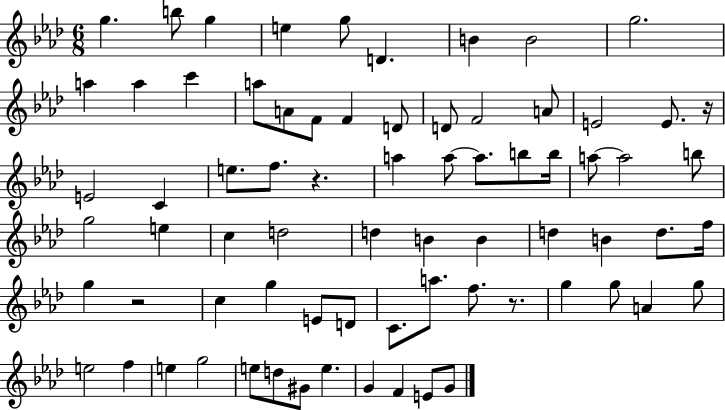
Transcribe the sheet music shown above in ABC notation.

X:1
T:
M:6/8
L:1/8
K:Ab
g3 =b g2 | =e2 g =D3 | =B2 =B4 | g6 |
=a2 =a2 c'2 | =a =A F F2 =D | =D F4 =A | =E4 =E3/2 z/2 |
=E4 C2 | =e3/2 f3/2 z3 | =a2 =a- =a3/2 =b =b/2 | =a- =a4 =b |
g4 =e2 | c2 =d4 | =d2 =B2 =B2 | =d2 =B2 =d3/2 f/2 |
g2 z4 | c2 g2 =E =D | C3/2 =a3/2 f3/2 z3/2 | g2 g =A2 g |
=e4 f2 | =e2 g4 | =e =d ^G =e3 | G2 F2 =E G |]